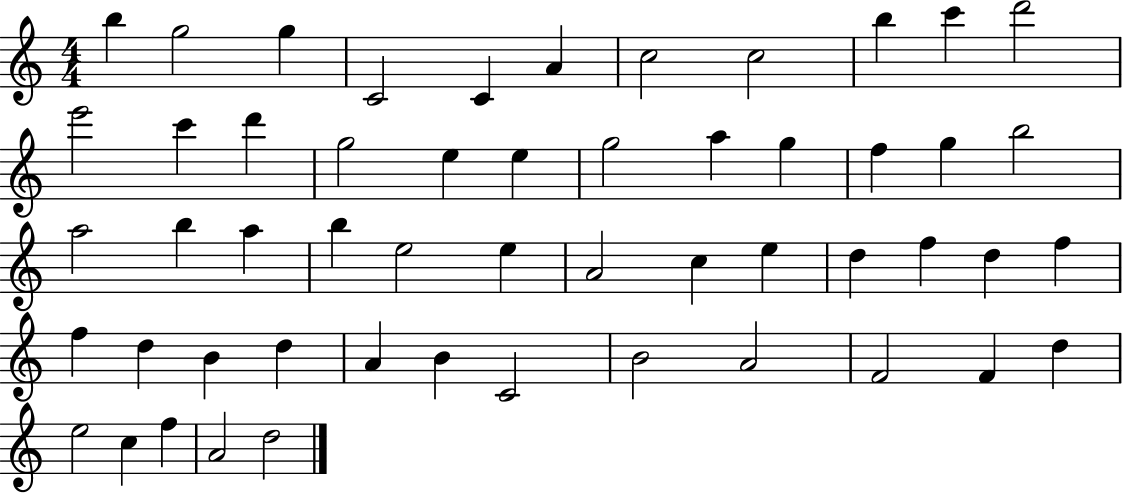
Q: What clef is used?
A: treble